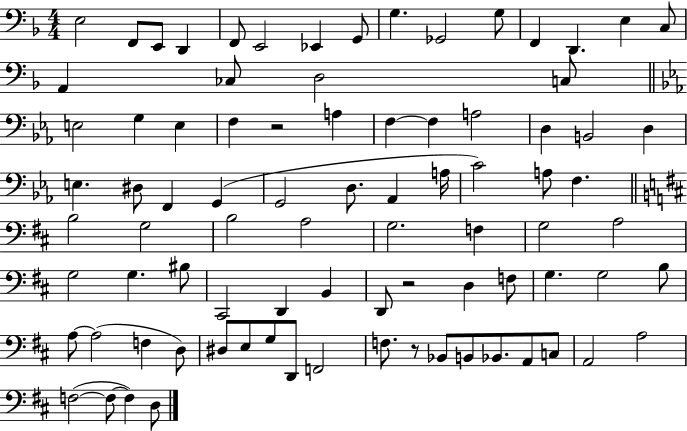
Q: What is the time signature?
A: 4/4